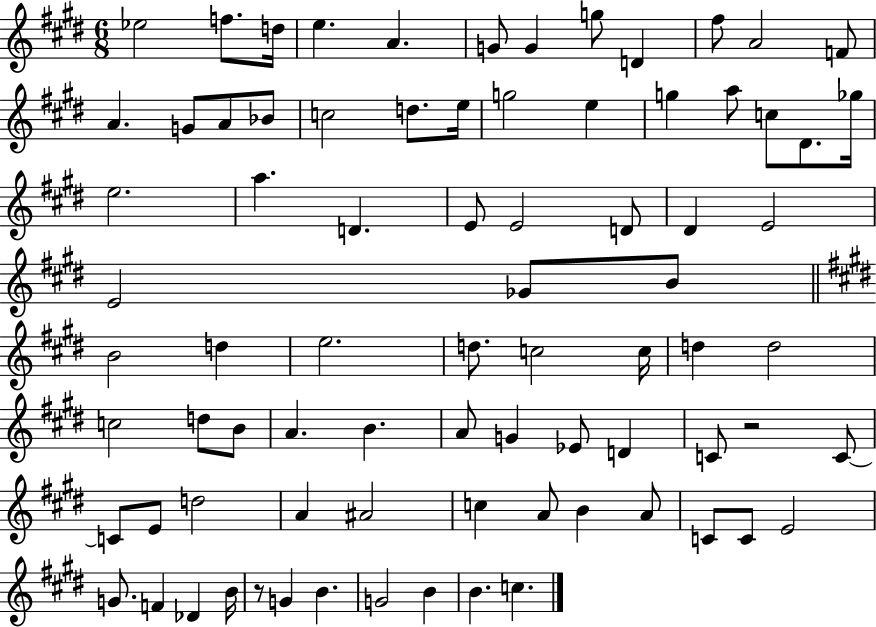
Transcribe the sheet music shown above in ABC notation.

X:1
T:
M:6/8
L:1/8
K:E
_e4 =f3/2 =d/2 | e3 A3 | =G =G2 =g =D2 | f A4 =F |
A3 =G A _B | =c4 =d3/2 e/2 | =g4 e2 | =g2 a =c D3/2 _g/2 |
e6 | a3 =D3 | E E4 =D | D2 E4 |
E4 _G B ||
K:E
B4 =d2 | e6 | =d3/2 =c4 =c/2 | =d2 =d4 |
=c4 =d B | A3 B3 | A =G2 _E =D2 | =C z4 =C- |
=C E =d4 | A2 ^A4 | =c2 A B2 A | =C =C E4 |
=G3/2 =F2 _D2 B/2 | z =G2 B3 | =G4 B2 | B3 =c3 |]